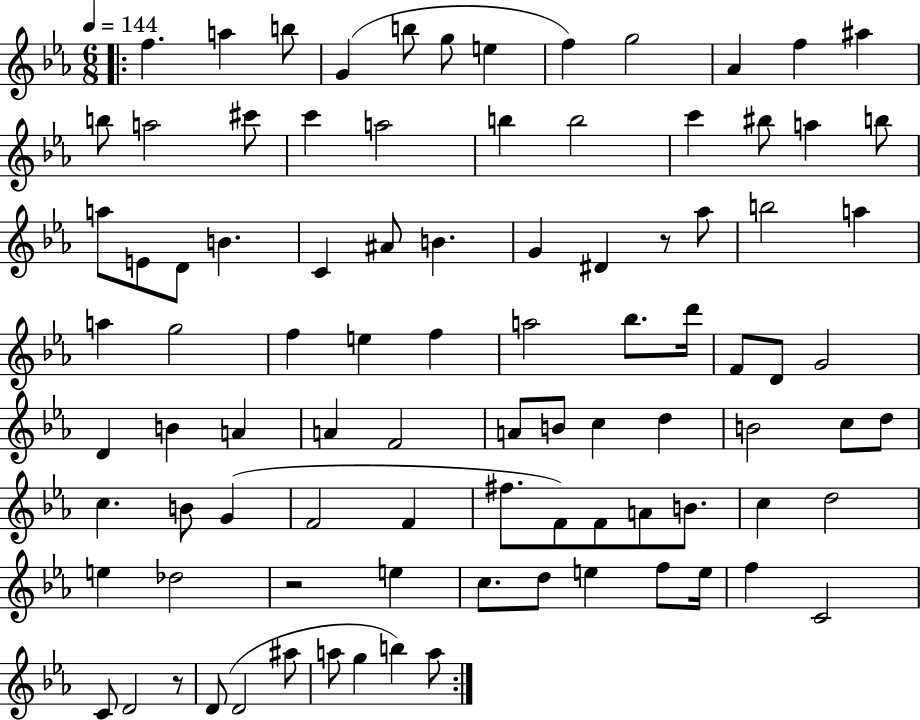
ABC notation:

X:1
T:
M:6/8
L:1/8
Q:1/4=144
K:Eb
|: f3 =a2 =b | (G2 =b g =e2 | f2) g4 | A2 f2 ^a2 |
=b =a4 ^c' | c'2 =a4 | =b2 =b4 | c'2 ^b =a2 =b |
=a =E D =B3 | C2 ^A =B3 | G2 ^D2 z a | =b4 =a2 |
=a2 g4 | f2 =e2 f2 | =a4 b3/2 d'/2 | F D G4 |
D2 =B2 =A2 | =A2 F4 | =A =B c2 d2 | =B4 c d |
c3 =B (G2 | F4 F2 | ^f3/2 =F) =F =A =B3/2 | c2 d4 |
=e2 _d4 | z4 =e2 | c3/2 d =e2 f =e/2 | f2 C4 |
C D4 z | (D D4 ^a | =a g2 =b2) =a :|